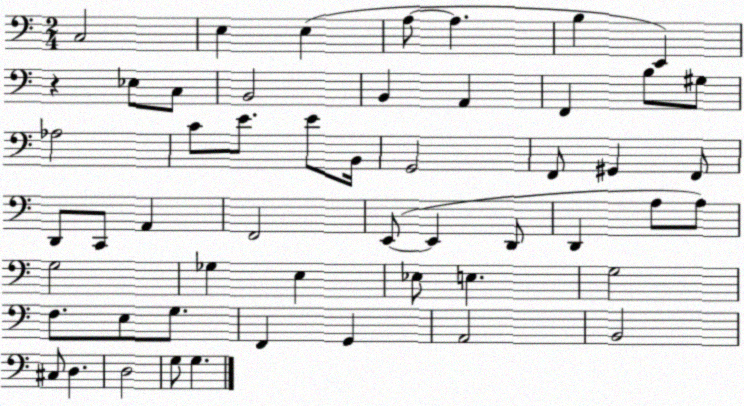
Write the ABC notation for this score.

X:1
T:
M:2/4
L:1/8
K:C clef=bass
C,4 | E,2 (E,2 | A,- A,3 | B,2 E,,2) |
z2 _E, C, | B,,4 | B,,2 A,,2 | F,,2 B, ^G, |
_A,4 | C E3/2 E B,,/2 | G,,4 | F,, ^G,,2 F,, |
D,, C,, A,,2 | F,,4 | (E,,- E,,2 D,, | D,,2 A, A,) |
G,4 | _G,2 E,2 | _E, =E,3 | G,4 |
F,3/2 E, G,3/2 | F,,2 G,,2 | A,,4 | B,,4 |
^C, D,3 | D,4 | G, G,3 |]